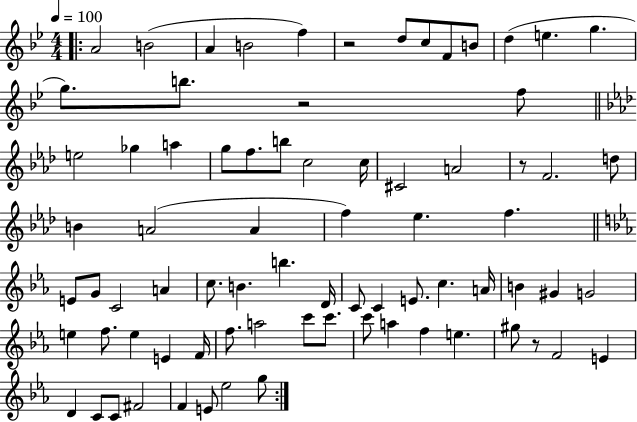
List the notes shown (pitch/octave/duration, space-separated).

A4/h B4/h A4/q B4/h F5/q R/h D5/e C5/e F4/e B4/e D5/q E5/q. G5/q. G5/e. B5/e. R/h F5/e E5/h Gb5/q A5/q G5/e F5/e. B5/e C5/h C5/s C#4/h A4/h R/e F4/h. D5/e B4/q A4/h A4/q F5/q Eb5/q. F5/q. E4/e G4/e C4/h A4/q C5/e. B4/q. B5/q. D4/s C4/e C4/q E4/e. C5/q. A4/s B4/q G#4/q G4/h E5/q F5/e. E5/q E4/q F4/s F5/e. A5/h C6/e C6/e. C6/e A5/q F5/q E5/q. G#5/e R/e F4/h E4/q D4/q C4/e C4/e F#4/h F4/q E4/e Eb5/h G5/e